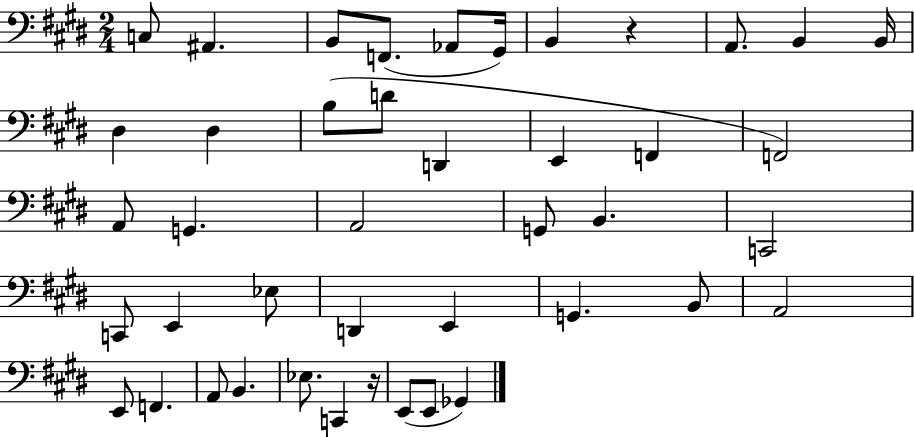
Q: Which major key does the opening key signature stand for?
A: E major